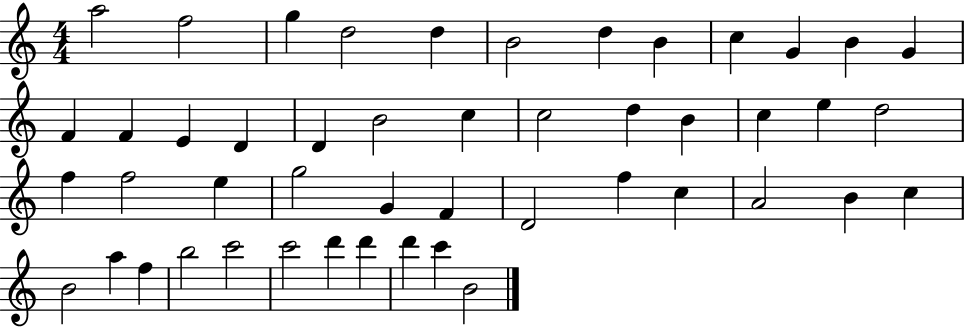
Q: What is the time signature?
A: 4/4